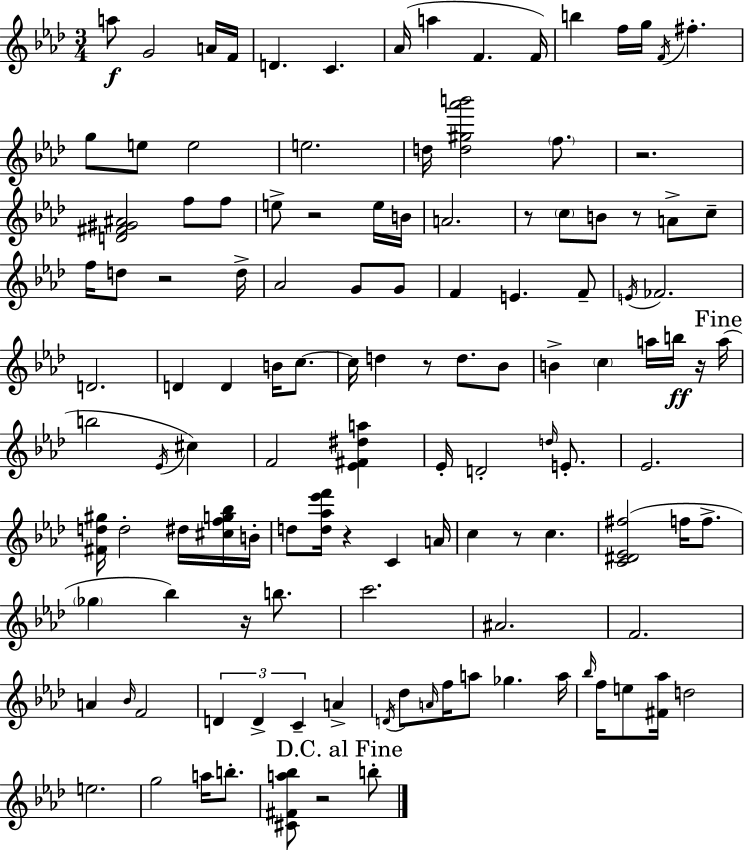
{
  \clef treble
  \numericTimeSignature
  \time 3/4
  \key aes \major
  a''8\f g'2 a'16 f'16 | d'4. c'4. | aes'16( a''4 f'4. f'16) | b''4 f''16 g''16 \acciaccatura { f'16 } fis''4.-. | \break g''8 e''8 e''2 | e''2. | d''16 <d'' gis'' aes''' b'''>2 \parenthesize f''8. | r2. | \break <d' fis' gis' ais'>2 f''8 f''8 | e''8-> r2 e''16 b'16 | a'2. | r8 \parenthesize c''8 b'8 r8 a'8-> c''8-- | \break f''16 d''8 r2 d''16-> | aes'2 g'8 g'8 | f'4 e'4. f'8-- | \acciaccatura { e'16 } fes'2. | \break d'2. | d'4 d'4 b'16 c''8.~ | c''16 d''4 r8 d''8. bes'8 | b'4-> \parenthesize c''4 a''16 b''16\ff r16 a''16( | \break \once \override Score.RehearsalMark.break-visibility = #begin-of-line-invisible \once \override Score.RehearsalMark.self-alignment-X = #RIGHT \mark "Fine" b''2 \acciaccatura { ees'16 } cis''4) | f'2 <ees' fis' dis'' a''>4 | ees'16-. d'2-. \grace { d''16 } e'8.-. | ees'2. | \break <fis' d'' gis''>16 d''2-. dis''16 <cis'' f'' g'' bes''>16 b'16-. | d''8 <d'' aes'' ees''' f'''>16 r4 c'4 a'16 | c''4 r8 c''4. | <c' dis' ees' fis''>2( f''16 f''8.-> | \break \parenthesize ges''4 bes''4) r16 b''8. | c'''2. | ais'2. | f'2. | \break a'4 \grace { bes'16 } f'2 | \tuplet 3/2 { d'4 d'4-> c'4-- } a'4-> | \acciaccatura { d'16 } des''8 \grace { a'16 } f''16 a''8 ges''4. a''16 | \grace { bes''16 } f''16 e''8 <fis' aes''>16 d''2 | \break e''2. | g''2 a''16 b''8.-. | <cis' fis' a'' bes''>8 r2 b''8-. | \once \override Score.RehearsalMark.break-visibility = #begin-of-line-invisible \once \override Score.RehearsalMark.self-alignment-X = #RIGHT \mark "D.C. al Fine" \bar "|."
}